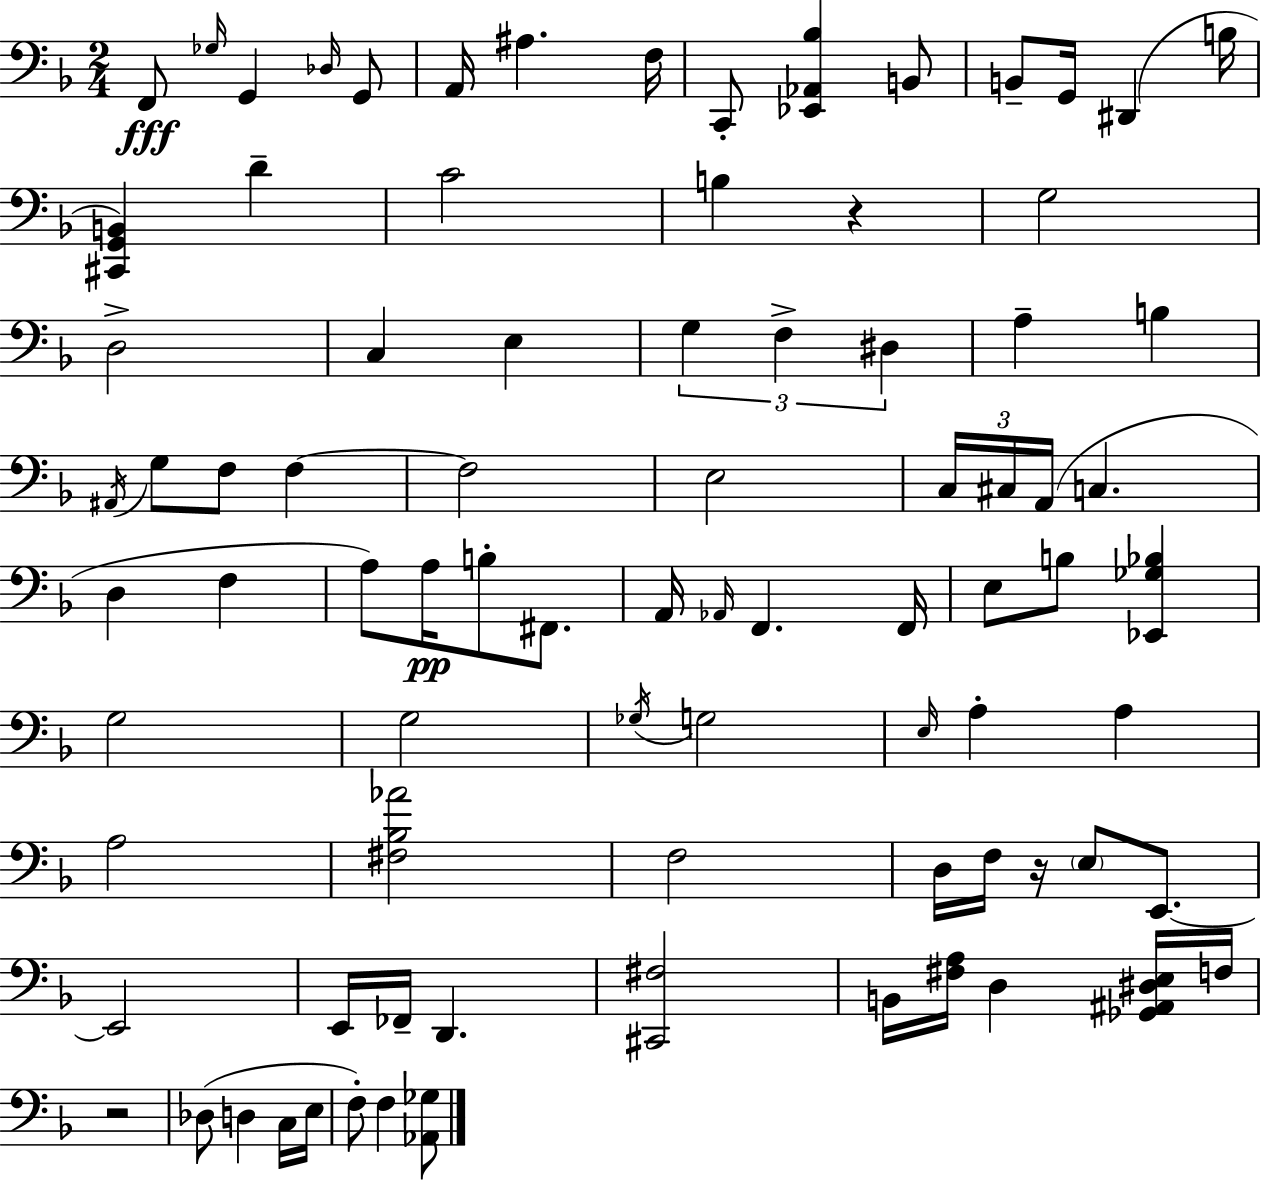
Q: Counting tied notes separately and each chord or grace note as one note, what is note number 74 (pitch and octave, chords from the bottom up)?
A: [Gb2,A#2,D#3,E3]